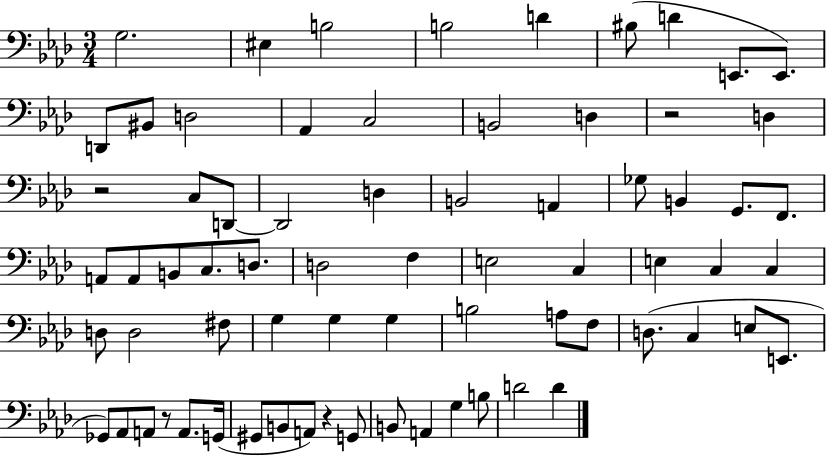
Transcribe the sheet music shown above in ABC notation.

X:1
T:
M:3/4
L:1/8
K:Ab clef=bass
G,6 | ^E,2 =B,4 | =B,4 =D2 | (^B, =D2 =E,,3/2 =E,,3/2) |
=D,, ^B,, =D,4 | A,,2 C,4 | =B,,4 =D,2 | z4 =D,2 |
z4 C, =D,,- | =D,,4 =D,2 | =B,,4 =A,,2 | _G, =B,,2 =G,,3/2 F,,3/2 |
=A,, =A,, =B,, C,3/2 =D,3/2 | =D,4 F,2 | =E,4 C,2 | =E,2 C,2 C,2 |
=D, =D,4 ^F, | G,2 G,2 G,2 | =B,4 =A, F, | (=D,3/2 C,2 =E, =E,,3/2 |
_G,,) A,, =A,, z =A,,3/2 (=G,,/2 | ^G,, =B,, =A,,) z2 =G,, | =B,, =A,,2 G,2 =B, | =D4 =D2 |]